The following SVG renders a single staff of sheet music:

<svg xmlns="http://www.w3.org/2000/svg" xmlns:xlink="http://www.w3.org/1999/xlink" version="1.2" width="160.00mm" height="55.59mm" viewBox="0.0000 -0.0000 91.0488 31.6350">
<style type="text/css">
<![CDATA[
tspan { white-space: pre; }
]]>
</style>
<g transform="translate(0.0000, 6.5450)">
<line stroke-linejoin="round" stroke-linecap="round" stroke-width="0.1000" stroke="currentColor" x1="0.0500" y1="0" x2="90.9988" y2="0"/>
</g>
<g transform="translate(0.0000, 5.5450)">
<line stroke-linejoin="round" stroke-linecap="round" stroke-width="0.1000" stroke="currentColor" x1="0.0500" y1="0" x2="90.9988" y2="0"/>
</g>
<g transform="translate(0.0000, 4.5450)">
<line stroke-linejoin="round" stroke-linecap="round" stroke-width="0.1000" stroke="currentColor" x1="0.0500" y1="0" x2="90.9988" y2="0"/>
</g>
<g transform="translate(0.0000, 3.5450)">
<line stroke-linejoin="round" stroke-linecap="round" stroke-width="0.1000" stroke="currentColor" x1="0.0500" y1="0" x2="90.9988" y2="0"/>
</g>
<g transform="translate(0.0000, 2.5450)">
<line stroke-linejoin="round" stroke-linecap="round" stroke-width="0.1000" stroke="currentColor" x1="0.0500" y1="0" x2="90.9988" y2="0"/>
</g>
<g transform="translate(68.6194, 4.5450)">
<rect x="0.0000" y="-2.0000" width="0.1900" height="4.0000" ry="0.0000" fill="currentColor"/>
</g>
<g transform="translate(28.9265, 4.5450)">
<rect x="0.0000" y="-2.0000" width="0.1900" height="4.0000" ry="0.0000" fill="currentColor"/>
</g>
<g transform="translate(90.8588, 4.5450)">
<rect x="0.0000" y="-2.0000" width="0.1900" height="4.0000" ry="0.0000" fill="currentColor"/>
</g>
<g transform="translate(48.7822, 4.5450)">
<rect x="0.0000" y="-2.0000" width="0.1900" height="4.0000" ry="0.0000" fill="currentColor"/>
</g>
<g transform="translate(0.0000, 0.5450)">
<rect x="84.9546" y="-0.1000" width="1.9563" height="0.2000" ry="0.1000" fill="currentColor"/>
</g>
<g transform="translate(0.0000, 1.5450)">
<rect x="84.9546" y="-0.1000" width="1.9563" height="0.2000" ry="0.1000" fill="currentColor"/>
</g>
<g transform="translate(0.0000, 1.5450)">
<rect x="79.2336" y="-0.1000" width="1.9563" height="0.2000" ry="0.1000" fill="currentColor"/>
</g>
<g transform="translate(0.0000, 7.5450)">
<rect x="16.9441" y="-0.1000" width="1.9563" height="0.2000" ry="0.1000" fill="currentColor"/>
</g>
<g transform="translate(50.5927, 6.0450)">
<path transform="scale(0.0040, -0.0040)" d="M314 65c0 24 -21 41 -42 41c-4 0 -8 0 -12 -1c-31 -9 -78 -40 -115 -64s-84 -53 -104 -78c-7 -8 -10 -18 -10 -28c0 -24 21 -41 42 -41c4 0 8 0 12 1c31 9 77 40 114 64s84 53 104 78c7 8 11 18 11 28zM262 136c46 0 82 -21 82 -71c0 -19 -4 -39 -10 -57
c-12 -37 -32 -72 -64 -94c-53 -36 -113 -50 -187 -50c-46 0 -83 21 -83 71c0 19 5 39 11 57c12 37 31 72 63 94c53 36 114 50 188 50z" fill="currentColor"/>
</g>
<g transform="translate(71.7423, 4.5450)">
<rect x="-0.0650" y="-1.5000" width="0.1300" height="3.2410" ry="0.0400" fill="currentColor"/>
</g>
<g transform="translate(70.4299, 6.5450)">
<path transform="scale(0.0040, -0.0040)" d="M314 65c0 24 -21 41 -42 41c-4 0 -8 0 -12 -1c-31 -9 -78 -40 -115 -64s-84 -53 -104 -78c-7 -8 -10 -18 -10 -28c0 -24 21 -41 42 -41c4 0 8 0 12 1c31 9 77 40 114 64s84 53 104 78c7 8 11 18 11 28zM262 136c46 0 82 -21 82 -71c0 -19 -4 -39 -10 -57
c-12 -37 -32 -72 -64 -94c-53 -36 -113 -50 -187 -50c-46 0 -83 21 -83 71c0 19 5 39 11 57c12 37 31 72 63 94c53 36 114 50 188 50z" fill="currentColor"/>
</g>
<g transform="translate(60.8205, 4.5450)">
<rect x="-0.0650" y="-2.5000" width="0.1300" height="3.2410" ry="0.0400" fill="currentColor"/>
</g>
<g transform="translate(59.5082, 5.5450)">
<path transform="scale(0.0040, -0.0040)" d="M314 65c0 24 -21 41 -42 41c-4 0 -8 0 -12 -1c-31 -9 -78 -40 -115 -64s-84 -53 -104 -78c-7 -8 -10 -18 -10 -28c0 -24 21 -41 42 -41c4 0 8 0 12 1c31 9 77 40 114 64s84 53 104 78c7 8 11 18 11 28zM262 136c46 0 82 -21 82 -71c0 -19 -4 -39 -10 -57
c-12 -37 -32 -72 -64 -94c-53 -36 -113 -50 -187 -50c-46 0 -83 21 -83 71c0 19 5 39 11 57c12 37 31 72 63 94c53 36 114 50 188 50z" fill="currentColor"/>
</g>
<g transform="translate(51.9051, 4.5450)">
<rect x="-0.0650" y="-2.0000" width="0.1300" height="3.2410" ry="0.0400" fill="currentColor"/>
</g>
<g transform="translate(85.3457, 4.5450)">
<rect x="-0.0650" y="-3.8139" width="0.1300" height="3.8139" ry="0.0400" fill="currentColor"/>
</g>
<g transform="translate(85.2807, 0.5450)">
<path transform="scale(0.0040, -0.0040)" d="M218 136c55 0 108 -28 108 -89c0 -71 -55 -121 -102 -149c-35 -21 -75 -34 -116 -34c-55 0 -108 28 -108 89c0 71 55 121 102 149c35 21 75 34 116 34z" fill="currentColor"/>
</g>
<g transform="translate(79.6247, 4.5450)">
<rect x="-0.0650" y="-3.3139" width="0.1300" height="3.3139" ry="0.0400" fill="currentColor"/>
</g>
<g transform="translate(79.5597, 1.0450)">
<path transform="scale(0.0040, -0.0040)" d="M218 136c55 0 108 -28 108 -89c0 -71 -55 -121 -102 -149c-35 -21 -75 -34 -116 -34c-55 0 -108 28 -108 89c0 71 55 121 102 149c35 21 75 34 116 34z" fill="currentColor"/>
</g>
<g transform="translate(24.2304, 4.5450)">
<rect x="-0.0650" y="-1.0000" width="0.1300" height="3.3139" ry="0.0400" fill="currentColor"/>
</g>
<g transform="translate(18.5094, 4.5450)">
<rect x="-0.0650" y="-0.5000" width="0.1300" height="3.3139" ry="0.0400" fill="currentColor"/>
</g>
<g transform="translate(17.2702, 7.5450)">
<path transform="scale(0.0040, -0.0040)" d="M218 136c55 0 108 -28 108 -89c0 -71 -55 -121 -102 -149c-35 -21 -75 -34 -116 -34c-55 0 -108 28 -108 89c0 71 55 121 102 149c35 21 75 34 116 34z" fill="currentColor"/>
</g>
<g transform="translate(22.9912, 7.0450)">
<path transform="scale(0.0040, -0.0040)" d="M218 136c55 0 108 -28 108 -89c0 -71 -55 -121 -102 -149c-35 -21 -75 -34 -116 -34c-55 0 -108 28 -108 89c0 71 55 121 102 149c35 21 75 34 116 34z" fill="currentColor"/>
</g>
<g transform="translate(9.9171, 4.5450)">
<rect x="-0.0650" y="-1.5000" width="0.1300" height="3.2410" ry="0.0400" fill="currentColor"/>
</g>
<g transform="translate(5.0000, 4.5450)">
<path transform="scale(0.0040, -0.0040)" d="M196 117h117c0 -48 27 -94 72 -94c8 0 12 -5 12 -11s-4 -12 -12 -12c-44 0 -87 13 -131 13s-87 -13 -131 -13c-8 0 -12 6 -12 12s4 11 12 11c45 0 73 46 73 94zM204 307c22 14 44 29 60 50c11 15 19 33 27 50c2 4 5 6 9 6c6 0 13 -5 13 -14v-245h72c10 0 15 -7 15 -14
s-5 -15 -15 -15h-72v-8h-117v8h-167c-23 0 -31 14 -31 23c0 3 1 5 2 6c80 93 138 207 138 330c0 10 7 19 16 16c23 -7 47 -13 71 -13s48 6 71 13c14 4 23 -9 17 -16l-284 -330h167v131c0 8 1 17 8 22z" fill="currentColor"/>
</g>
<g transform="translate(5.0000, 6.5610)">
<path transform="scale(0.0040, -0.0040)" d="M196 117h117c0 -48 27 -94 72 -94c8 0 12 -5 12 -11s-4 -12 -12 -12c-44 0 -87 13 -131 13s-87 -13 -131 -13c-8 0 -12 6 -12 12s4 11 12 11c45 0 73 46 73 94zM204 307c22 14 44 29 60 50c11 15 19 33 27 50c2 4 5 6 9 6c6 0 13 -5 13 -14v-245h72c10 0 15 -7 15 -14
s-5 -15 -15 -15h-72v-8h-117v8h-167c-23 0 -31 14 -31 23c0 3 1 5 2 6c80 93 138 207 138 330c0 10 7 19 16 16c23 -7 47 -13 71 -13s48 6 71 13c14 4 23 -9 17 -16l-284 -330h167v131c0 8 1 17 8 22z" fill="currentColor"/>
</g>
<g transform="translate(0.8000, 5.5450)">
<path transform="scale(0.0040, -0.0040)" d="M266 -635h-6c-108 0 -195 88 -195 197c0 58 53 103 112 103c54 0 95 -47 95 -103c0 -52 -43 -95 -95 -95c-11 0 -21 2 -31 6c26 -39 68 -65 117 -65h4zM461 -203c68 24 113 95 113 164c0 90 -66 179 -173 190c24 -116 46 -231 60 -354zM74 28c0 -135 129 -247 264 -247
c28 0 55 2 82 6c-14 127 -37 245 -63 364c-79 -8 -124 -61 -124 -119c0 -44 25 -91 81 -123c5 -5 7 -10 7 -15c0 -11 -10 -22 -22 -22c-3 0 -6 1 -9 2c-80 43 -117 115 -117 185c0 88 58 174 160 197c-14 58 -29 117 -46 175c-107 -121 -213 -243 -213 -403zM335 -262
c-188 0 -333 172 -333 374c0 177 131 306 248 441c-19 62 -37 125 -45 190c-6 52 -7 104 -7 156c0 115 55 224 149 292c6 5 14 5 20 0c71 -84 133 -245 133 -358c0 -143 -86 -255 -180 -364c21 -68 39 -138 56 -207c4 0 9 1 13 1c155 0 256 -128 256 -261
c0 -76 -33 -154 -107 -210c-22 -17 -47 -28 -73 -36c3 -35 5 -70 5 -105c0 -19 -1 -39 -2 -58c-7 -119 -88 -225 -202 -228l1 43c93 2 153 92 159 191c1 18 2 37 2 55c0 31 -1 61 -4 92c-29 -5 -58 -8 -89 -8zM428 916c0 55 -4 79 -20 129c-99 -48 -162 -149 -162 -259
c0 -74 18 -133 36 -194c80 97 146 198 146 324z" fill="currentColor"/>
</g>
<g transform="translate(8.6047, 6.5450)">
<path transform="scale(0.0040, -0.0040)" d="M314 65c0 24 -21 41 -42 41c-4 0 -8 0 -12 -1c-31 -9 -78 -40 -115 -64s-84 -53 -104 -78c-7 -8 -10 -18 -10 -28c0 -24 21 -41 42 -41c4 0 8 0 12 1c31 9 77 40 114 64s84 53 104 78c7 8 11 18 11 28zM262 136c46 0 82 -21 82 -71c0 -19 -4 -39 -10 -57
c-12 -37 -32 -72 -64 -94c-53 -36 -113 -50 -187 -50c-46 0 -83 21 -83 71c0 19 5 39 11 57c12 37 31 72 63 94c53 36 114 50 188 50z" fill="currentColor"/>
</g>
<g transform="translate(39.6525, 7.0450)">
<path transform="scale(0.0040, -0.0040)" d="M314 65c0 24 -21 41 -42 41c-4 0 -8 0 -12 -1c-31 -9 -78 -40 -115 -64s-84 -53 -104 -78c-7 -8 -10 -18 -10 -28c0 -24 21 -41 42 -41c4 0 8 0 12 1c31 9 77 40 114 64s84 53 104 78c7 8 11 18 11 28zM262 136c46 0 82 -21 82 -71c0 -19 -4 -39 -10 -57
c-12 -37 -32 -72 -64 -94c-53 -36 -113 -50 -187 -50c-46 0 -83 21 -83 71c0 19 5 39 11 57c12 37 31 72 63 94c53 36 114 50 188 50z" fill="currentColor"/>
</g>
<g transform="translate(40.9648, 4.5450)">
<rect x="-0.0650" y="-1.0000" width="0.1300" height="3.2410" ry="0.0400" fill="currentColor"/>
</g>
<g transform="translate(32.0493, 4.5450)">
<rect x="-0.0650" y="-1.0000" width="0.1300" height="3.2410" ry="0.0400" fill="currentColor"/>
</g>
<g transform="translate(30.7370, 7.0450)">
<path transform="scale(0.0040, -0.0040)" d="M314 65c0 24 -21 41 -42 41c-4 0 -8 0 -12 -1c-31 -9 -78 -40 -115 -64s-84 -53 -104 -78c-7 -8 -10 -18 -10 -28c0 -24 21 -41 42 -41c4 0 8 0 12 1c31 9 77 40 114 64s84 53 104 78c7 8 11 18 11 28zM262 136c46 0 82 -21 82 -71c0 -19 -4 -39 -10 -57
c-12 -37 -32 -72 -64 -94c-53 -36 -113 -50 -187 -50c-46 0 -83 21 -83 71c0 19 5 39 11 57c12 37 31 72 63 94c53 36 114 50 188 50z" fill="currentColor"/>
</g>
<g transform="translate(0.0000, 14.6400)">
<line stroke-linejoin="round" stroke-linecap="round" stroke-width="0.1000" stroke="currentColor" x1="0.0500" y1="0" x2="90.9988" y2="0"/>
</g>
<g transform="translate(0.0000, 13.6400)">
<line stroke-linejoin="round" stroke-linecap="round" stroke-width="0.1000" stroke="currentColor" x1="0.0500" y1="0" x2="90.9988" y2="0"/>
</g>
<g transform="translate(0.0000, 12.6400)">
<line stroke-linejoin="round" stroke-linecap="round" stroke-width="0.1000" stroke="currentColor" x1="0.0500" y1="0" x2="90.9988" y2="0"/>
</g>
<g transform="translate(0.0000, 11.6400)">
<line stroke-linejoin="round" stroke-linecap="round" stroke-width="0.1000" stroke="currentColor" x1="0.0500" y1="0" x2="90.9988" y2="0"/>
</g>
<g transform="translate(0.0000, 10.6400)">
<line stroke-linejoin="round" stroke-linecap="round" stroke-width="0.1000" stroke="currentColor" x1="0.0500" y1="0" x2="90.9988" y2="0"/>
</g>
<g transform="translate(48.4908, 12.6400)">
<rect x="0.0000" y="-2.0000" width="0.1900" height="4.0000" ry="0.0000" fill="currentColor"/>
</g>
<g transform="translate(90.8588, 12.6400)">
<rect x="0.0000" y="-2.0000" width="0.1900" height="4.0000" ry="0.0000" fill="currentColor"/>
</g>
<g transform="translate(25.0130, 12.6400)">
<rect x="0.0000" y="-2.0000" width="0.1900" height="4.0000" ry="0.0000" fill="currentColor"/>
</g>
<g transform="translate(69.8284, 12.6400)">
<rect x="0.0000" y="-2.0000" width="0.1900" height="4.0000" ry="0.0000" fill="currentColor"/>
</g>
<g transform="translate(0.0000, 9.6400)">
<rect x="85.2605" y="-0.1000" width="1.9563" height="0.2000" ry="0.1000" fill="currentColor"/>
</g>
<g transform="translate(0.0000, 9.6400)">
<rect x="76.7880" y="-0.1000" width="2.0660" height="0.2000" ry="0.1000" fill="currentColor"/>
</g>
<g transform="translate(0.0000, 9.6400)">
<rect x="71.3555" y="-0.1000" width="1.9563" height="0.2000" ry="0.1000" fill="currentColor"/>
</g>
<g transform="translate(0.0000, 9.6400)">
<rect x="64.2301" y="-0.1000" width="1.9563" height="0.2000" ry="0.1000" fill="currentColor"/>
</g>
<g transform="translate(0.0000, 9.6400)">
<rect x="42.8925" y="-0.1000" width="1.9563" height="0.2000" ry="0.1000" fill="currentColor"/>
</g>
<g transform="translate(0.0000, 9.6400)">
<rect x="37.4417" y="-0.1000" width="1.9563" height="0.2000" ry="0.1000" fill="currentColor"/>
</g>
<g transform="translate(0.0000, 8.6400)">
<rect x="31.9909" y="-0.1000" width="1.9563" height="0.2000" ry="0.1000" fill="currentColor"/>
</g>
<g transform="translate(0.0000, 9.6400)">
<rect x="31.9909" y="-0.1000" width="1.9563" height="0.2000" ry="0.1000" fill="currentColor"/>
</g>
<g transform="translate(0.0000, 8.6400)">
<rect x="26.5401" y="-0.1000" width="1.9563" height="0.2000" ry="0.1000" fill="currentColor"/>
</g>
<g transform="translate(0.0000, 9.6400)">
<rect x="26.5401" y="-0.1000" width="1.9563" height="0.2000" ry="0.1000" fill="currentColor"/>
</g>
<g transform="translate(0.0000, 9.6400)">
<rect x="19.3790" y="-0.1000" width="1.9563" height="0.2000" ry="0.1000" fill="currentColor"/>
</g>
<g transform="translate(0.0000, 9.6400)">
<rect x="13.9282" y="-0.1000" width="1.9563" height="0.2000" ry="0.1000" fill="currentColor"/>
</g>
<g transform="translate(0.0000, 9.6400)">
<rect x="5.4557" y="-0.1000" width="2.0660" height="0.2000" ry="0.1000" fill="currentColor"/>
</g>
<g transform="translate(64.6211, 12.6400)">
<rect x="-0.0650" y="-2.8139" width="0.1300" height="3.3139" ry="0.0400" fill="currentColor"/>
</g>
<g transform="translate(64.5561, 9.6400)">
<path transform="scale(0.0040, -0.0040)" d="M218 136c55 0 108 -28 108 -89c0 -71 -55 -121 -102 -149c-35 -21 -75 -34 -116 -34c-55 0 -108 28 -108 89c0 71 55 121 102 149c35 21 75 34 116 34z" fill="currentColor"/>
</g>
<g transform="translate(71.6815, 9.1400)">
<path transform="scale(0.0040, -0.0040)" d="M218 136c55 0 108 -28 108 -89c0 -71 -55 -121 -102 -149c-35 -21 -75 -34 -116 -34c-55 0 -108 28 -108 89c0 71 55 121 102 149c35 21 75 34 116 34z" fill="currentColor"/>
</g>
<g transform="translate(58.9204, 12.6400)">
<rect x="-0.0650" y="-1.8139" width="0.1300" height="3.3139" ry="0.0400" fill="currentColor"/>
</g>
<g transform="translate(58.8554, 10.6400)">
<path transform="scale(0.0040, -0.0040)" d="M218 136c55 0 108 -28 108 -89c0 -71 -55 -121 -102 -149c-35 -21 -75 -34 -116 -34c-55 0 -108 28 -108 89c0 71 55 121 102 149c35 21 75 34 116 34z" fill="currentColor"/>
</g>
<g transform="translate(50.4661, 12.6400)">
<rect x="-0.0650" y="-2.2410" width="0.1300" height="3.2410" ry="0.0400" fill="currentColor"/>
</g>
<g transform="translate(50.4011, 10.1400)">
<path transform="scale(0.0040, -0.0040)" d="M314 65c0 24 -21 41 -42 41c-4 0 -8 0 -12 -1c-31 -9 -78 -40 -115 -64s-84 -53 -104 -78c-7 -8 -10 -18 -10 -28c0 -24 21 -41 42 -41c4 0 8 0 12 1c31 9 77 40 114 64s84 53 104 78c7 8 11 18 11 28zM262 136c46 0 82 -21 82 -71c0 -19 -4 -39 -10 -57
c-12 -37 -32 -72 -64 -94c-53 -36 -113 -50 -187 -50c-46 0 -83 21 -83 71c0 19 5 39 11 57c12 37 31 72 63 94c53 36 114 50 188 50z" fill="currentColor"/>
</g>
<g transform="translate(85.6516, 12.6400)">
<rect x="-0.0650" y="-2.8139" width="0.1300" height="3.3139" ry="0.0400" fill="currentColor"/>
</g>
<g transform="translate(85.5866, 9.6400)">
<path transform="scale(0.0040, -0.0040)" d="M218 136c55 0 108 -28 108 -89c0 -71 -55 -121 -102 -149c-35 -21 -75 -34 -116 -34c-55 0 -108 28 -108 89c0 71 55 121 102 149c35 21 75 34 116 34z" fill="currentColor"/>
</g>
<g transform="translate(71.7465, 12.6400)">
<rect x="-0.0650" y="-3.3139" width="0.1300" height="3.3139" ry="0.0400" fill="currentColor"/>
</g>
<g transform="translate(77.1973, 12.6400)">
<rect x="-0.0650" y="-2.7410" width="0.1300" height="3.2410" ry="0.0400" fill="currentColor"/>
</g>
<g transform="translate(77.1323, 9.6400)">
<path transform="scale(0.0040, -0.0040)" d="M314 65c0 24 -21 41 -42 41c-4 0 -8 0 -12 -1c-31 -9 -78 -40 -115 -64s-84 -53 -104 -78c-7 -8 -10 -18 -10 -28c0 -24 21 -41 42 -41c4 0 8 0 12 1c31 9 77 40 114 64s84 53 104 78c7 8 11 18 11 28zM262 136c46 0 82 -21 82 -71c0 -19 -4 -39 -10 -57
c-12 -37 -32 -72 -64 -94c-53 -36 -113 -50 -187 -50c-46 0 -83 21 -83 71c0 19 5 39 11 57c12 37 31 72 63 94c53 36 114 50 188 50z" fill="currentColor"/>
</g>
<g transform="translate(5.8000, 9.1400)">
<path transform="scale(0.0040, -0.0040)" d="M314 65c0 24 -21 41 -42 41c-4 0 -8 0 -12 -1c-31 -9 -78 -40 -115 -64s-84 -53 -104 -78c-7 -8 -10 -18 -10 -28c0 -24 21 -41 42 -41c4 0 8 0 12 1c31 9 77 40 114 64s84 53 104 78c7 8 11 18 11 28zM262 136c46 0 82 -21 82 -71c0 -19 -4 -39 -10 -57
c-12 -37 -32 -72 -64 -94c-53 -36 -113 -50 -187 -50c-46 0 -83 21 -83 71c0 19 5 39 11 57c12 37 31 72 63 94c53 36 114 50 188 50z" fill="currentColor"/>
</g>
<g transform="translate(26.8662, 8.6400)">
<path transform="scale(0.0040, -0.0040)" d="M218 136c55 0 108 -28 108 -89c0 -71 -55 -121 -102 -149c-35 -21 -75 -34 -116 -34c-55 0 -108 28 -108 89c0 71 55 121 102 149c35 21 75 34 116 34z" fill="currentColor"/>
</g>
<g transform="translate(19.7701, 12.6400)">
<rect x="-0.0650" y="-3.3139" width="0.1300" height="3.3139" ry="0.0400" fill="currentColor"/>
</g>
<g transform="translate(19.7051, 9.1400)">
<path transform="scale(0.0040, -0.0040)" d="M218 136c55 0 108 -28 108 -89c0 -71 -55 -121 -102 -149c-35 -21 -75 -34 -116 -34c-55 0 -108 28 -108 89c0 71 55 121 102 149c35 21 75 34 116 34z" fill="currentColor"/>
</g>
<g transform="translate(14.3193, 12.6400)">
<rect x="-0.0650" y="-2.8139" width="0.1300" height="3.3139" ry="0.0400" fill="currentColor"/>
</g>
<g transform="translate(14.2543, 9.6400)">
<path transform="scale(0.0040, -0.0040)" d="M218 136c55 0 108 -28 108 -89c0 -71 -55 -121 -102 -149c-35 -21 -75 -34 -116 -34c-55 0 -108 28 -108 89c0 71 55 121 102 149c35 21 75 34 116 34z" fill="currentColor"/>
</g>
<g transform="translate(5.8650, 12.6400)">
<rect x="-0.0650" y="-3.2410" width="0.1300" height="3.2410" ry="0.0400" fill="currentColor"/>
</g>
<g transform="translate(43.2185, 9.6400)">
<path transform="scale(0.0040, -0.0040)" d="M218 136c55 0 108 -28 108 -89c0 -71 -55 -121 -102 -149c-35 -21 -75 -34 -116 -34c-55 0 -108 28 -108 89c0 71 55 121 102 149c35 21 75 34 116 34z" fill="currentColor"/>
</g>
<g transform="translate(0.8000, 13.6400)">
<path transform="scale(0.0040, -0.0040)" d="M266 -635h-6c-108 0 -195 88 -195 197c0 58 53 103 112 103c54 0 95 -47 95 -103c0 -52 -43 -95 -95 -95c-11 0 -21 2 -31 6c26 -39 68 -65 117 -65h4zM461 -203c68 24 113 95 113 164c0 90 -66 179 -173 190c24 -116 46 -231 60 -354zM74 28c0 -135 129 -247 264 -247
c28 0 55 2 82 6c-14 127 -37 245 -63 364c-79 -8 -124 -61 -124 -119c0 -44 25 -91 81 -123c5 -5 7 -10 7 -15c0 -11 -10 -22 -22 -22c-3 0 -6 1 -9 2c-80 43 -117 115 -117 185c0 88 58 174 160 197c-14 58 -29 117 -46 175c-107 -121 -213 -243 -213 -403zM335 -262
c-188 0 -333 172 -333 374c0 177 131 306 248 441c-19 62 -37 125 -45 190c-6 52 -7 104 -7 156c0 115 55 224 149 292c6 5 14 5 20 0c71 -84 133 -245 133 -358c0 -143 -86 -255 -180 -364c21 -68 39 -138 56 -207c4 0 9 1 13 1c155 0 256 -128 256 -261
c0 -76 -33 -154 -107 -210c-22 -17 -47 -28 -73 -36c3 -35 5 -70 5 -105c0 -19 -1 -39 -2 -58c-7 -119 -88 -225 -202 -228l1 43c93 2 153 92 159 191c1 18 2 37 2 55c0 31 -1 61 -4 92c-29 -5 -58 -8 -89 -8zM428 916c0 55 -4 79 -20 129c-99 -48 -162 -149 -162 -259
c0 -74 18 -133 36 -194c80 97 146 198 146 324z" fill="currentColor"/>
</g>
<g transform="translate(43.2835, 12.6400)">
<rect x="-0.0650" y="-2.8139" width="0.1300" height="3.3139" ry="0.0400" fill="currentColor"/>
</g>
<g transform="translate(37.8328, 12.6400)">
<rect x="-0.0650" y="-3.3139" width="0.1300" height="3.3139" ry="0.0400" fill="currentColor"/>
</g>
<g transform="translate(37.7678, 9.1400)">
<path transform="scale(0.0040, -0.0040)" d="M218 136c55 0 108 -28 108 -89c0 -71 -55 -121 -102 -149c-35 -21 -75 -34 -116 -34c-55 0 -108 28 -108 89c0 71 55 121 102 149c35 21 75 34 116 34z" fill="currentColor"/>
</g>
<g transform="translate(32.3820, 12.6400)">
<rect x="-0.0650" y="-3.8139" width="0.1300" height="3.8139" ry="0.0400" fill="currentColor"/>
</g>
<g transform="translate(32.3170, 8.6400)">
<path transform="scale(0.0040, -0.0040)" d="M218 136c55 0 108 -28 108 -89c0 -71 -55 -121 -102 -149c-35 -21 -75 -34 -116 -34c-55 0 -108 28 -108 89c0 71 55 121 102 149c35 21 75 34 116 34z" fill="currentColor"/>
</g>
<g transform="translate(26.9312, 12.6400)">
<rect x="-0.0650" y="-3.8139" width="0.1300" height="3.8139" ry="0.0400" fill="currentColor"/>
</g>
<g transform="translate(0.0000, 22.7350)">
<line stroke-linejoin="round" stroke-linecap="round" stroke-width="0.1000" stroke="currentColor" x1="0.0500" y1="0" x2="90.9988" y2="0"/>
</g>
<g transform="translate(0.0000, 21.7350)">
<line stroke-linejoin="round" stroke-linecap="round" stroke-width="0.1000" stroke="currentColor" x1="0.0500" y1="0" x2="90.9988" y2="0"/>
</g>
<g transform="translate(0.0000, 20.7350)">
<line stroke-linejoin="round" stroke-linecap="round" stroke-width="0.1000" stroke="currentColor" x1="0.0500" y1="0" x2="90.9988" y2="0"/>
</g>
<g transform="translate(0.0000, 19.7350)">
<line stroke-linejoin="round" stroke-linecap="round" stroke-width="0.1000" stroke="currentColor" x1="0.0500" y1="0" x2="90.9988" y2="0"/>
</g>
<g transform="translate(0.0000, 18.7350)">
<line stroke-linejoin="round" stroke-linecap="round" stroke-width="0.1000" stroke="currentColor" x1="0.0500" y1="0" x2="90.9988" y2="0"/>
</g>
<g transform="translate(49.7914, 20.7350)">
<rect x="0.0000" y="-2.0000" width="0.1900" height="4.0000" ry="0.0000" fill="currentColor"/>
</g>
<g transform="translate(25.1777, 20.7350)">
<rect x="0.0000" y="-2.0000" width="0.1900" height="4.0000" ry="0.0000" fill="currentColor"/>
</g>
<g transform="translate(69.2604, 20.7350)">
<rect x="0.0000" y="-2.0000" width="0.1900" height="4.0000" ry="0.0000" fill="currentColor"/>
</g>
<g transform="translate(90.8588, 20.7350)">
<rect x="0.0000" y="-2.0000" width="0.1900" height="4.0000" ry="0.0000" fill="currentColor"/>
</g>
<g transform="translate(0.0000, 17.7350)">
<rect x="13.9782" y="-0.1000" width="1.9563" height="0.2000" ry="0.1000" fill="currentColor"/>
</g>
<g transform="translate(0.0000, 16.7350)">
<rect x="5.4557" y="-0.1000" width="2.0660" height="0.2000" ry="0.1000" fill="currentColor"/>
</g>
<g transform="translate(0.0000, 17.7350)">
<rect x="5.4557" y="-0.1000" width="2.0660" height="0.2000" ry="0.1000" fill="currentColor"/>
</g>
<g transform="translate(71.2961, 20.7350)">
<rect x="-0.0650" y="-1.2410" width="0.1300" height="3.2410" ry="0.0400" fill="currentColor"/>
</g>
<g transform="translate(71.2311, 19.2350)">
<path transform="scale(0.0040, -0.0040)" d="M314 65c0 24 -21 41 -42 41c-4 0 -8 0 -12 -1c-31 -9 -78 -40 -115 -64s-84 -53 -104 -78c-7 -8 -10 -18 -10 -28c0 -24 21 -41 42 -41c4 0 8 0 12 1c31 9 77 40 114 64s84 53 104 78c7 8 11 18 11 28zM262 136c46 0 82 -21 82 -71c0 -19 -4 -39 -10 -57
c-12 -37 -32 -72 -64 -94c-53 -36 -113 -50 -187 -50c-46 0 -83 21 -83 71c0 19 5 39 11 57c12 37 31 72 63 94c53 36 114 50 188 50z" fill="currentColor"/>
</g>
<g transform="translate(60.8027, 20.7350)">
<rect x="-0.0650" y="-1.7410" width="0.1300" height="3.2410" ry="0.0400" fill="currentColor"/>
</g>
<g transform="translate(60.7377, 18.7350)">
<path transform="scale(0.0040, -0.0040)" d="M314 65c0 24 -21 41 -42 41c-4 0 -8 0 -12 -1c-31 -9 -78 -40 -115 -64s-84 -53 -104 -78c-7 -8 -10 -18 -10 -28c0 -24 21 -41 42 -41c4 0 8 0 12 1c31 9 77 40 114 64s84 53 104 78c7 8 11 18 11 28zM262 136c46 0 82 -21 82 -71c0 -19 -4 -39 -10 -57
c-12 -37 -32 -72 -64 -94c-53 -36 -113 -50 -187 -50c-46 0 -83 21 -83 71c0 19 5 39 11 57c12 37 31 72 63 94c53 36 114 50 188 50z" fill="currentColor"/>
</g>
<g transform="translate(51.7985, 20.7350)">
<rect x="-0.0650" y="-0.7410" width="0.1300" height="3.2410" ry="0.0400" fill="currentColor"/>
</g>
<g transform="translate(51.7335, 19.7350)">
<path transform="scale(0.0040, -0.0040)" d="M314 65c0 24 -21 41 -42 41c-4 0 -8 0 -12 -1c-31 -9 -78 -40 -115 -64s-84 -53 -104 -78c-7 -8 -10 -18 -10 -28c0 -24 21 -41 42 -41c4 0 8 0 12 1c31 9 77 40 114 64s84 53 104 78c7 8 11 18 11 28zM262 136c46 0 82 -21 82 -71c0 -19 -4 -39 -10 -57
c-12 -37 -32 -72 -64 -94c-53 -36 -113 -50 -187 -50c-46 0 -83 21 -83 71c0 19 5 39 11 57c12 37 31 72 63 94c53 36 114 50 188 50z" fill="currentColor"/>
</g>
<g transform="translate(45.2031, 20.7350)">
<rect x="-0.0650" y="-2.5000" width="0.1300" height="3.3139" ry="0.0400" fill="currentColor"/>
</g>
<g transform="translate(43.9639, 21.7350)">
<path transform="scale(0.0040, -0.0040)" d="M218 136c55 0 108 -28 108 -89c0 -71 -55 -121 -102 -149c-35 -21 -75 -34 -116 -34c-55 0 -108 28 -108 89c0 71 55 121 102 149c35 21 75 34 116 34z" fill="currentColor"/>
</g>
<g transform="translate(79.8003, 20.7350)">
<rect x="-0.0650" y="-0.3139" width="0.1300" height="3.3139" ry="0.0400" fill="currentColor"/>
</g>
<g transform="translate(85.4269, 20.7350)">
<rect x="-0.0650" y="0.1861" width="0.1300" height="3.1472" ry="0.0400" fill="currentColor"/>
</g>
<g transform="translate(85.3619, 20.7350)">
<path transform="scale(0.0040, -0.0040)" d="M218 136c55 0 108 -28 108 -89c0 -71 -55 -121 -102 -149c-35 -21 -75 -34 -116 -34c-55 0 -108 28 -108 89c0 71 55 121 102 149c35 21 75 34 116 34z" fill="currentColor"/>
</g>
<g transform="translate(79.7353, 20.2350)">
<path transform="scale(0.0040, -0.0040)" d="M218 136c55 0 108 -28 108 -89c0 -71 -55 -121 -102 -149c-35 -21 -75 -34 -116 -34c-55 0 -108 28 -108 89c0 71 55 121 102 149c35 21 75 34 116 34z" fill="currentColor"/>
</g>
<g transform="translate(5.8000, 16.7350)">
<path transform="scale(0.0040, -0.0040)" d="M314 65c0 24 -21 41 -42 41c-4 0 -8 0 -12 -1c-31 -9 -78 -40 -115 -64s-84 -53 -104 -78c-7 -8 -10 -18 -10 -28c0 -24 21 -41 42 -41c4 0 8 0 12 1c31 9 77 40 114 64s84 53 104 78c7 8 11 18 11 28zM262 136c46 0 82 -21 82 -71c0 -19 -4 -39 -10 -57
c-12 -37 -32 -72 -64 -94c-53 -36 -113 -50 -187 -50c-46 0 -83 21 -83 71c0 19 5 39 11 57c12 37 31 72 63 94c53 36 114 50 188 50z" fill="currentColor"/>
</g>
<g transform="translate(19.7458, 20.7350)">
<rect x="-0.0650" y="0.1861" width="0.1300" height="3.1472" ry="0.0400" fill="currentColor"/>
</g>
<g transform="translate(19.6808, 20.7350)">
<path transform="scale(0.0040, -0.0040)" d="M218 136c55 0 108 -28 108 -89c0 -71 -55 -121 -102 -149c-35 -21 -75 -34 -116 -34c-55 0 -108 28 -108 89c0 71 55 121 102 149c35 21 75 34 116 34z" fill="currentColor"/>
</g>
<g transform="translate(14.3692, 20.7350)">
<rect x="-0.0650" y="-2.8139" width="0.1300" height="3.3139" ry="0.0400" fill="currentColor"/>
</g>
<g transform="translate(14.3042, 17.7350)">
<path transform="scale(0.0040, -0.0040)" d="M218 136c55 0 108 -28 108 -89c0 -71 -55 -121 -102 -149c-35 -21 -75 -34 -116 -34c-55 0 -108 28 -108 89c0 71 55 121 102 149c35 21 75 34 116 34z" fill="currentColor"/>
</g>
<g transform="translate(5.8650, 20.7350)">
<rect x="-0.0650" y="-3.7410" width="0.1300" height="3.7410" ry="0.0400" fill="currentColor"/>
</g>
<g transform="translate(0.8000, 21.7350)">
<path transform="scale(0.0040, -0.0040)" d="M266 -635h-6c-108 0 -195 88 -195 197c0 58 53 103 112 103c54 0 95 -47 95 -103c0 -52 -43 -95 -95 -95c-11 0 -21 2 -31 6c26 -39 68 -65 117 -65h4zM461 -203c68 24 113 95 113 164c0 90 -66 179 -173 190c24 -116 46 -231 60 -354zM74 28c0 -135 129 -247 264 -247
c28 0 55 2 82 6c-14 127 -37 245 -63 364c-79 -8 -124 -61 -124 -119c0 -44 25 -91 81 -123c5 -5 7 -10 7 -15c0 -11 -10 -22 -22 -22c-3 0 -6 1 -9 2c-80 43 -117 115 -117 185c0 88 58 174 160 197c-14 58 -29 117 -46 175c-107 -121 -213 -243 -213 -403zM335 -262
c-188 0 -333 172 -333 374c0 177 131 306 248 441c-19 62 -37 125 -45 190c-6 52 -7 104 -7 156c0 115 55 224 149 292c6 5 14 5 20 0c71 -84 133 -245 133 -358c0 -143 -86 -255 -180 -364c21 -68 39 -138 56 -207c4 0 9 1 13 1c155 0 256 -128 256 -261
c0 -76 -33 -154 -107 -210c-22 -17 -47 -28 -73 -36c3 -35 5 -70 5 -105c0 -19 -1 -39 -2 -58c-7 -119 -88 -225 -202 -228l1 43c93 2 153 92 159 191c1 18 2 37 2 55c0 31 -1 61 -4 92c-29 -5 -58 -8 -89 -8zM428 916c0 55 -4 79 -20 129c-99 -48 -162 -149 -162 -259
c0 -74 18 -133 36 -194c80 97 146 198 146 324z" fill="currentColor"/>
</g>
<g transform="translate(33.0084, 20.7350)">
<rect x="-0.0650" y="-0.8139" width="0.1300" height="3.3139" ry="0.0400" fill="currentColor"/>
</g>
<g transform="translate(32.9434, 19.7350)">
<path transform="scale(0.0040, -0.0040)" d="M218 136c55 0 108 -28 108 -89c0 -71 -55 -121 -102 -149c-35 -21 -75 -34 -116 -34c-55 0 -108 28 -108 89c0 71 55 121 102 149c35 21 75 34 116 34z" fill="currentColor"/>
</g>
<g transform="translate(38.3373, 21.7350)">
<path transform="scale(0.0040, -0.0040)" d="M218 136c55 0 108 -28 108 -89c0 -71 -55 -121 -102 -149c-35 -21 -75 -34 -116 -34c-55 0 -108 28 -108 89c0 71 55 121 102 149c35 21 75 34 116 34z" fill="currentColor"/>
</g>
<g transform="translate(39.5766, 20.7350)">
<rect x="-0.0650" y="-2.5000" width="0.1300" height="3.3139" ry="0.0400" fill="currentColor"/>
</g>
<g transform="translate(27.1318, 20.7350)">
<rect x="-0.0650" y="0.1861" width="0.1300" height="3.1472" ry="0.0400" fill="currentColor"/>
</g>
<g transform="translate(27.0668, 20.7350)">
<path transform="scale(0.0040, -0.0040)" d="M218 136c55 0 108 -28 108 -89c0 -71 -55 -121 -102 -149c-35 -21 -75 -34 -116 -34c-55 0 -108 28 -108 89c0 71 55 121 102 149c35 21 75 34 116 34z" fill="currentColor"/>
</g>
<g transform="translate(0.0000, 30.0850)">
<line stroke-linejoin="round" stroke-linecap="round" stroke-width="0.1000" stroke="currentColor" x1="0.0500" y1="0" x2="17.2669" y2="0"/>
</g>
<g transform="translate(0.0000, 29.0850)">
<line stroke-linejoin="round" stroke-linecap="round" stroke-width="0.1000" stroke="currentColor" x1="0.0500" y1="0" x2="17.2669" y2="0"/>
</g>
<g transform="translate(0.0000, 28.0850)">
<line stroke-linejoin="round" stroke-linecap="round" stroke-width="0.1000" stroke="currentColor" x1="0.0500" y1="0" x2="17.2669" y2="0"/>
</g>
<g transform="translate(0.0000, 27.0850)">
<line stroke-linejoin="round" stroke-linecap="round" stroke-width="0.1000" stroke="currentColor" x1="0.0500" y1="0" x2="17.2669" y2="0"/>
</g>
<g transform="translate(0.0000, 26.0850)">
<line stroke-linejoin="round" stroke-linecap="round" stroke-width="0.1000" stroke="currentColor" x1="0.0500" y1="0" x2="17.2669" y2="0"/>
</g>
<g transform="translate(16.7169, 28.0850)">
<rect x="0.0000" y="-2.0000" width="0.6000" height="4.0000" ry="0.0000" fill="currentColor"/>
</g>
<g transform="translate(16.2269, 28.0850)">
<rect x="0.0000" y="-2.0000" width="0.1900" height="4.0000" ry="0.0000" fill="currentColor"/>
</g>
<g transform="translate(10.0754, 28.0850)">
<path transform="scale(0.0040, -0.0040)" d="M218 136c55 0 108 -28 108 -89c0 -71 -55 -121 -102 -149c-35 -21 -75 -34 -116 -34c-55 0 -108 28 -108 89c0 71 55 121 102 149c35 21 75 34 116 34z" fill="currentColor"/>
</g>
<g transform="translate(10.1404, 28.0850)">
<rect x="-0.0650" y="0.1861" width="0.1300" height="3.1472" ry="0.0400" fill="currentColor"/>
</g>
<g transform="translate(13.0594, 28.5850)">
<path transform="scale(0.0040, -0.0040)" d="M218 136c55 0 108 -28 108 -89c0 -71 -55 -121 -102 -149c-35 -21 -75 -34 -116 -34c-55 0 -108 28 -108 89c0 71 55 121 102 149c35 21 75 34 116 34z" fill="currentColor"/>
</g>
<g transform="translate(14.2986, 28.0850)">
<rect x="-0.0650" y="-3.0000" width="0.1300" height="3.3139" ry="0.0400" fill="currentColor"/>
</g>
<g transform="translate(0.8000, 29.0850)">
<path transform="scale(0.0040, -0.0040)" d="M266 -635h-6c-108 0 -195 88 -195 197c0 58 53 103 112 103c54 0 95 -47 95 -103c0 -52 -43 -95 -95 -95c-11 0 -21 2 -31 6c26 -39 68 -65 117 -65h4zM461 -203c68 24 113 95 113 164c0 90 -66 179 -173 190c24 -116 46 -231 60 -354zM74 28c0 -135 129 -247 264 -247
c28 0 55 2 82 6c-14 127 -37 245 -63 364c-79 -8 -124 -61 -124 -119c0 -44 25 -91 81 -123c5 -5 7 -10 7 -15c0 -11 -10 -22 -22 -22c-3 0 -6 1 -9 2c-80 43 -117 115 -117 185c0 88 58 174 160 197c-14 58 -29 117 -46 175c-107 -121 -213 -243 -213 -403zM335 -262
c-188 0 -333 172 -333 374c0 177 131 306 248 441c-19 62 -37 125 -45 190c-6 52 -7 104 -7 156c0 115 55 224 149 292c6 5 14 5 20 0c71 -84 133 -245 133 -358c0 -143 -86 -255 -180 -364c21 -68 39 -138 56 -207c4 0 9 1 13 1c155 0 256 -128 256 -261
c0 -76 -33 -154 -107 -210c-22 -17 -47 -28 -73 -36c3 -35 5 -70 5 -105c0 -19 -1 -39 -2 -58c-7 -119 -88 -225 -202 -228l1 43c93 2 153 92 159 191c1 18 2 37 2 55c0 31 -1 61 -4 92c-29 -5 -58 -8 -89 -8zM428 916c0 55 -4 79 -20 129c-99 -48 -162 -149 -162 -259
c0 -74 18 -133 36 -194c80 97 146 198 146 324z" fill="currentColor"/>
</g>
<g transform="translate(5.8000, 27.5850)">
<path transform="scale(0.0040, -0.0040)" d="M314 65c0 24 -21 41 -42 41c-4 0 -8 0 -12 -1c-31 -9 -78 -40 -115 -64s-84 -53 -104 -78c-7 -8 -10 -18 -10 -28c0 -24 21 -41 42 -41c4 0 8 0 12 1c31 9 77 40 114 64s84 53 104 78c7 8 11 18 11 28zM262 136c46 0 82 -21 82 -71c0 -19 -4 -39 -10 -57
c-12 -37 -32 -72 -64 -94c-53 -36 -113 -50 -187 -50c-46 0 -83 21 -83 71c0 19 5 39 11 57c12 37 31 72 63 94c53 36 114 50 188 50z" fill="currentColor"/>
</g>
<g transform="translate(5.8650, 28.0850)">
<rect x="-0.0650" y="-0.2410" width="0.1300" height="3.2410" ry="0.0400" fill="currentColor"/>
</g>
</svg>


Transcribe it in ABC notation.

X:1
T:
M:4/4
L:1/8
K:C
E4 C2 D2 | D4 D4 | F4 G4 | E4 b2 c'2 |
b4 a2 b2 | c'2 c'2 b2 a2 | g4 f2 a2 | b2 a4 a2 |
c'4 a2 B2 | B2 d2 G2 G2 | d4 f4 | e4 c2 B2 |
c4 B2 A2 |]